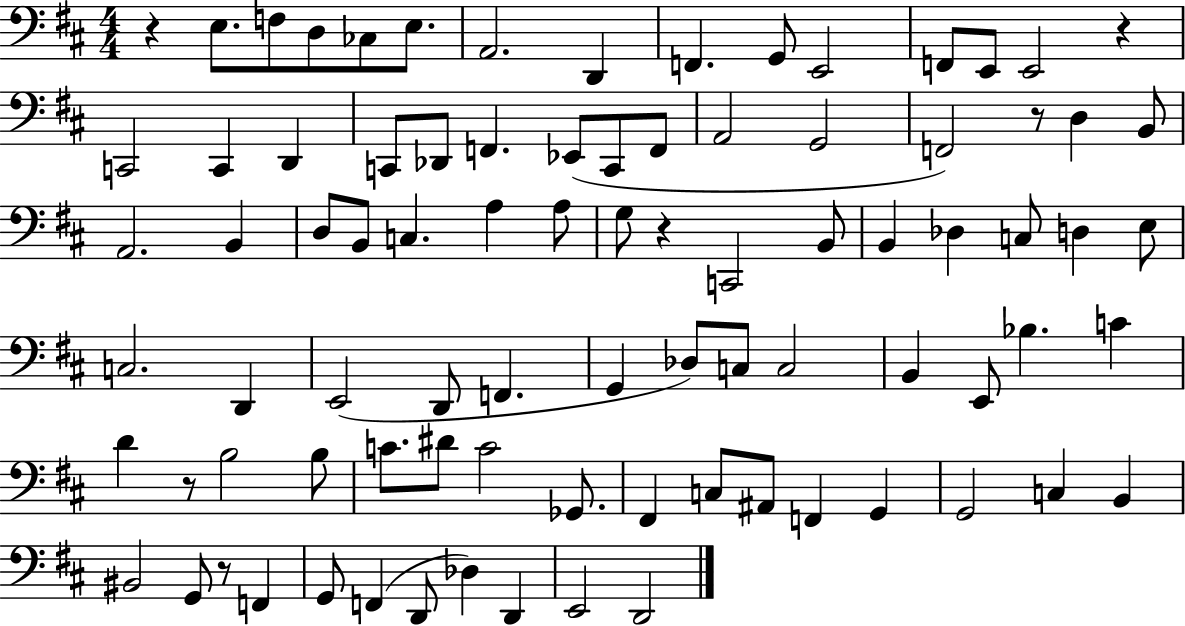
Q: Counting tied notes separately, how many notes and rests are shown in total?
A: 86